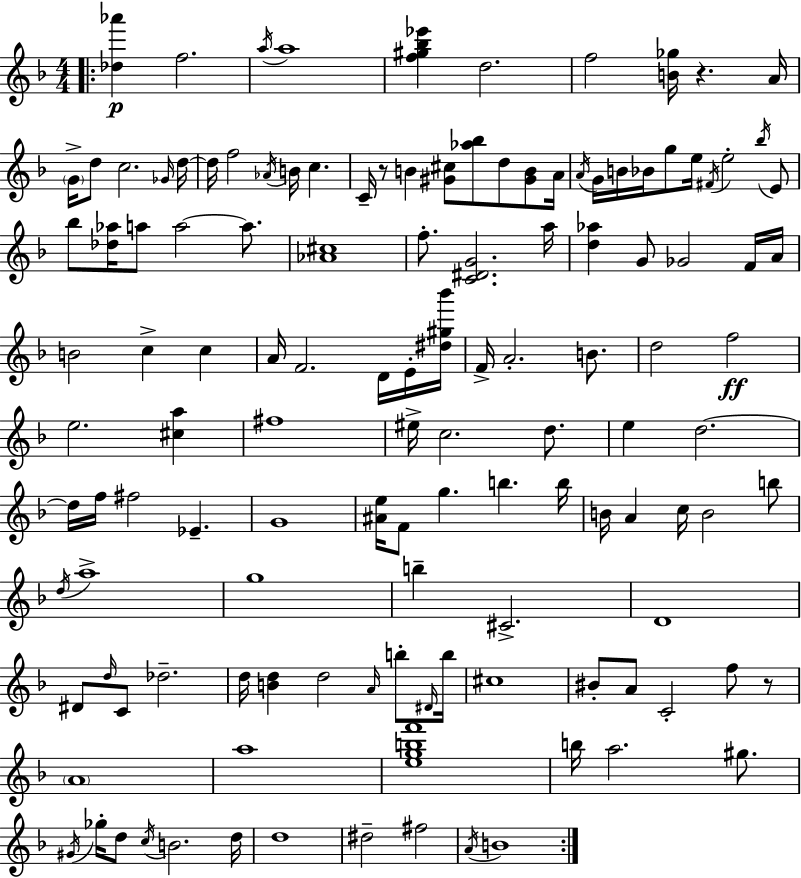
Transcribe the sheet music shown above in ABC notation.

X:1
T:
M:4/4
L:1/8
K:F
|: !p![_d_a']2 f6 | {/a/2} a8 | [f^gb_e']2 d6 | f4 [=B_g]/2 z3 A/2 |
!accent!G/2 d c6 {_G/2} d/2- | d/2 f4 {/_A/2} =B/2 c3 | !tenuto!C/2 z =B2 [^G^c] [_a_b] d [^G=B] =A/2 | {/A/2} G/2 =B/2 _B/2 g e/2 {/^F/2} .e4 {/_b/2} E |
b [_d_a]/2 =a =a4- =a3/2 | [_A^c]8 | .f3/2 [C^DG]6 a/2 | [d_a]2 G _G4 F/2 =A/2 |
=B4 !accent!c2 c2 | A/2 F6 D/2 .E/2 [^d^gb']/2 | !accent!F/2 .A6 =B3/2 | d4 !ff!f4 |
e6 [^ca]2 | ^f8 | !accent!^e/2 c6 d3/2 | e2 d6- |
d/2 f/2 ^f4 !tenuto!_E3 | G8 | [^Ae]/2 F g3 =b3 =b/2 | =B/2 A2 c/2 =B4 =b |
{/d/2} !accent!a8 | g8 | !tenuto!=b2 !accent!^C6 | D8 |
^D {=d/2} C !tenuto!_d6 | d/2 [=Bd]2 d4 {A/2} .=b {^D/2} =b/2 | ^c8 | .^B A .C4 f z |
A8 | a8 | [eg=bf']8 | =b/2 a6 ^g3/2 |
{/^G/2} ._g/2 d {/c/2} =B6 d/2 | d8 | !tenuto!^d4 ^f4 | {/A/2} =B8 :|